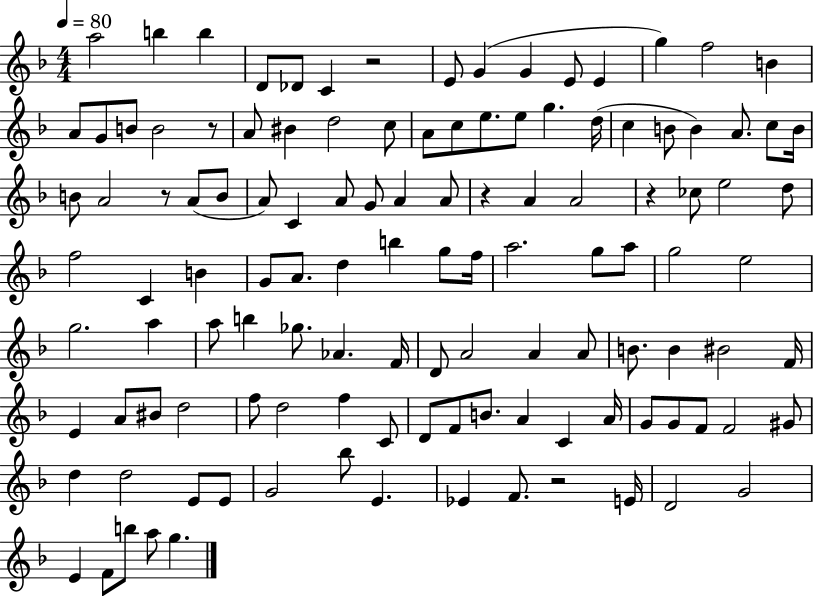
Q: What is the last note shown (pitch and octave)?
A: G5